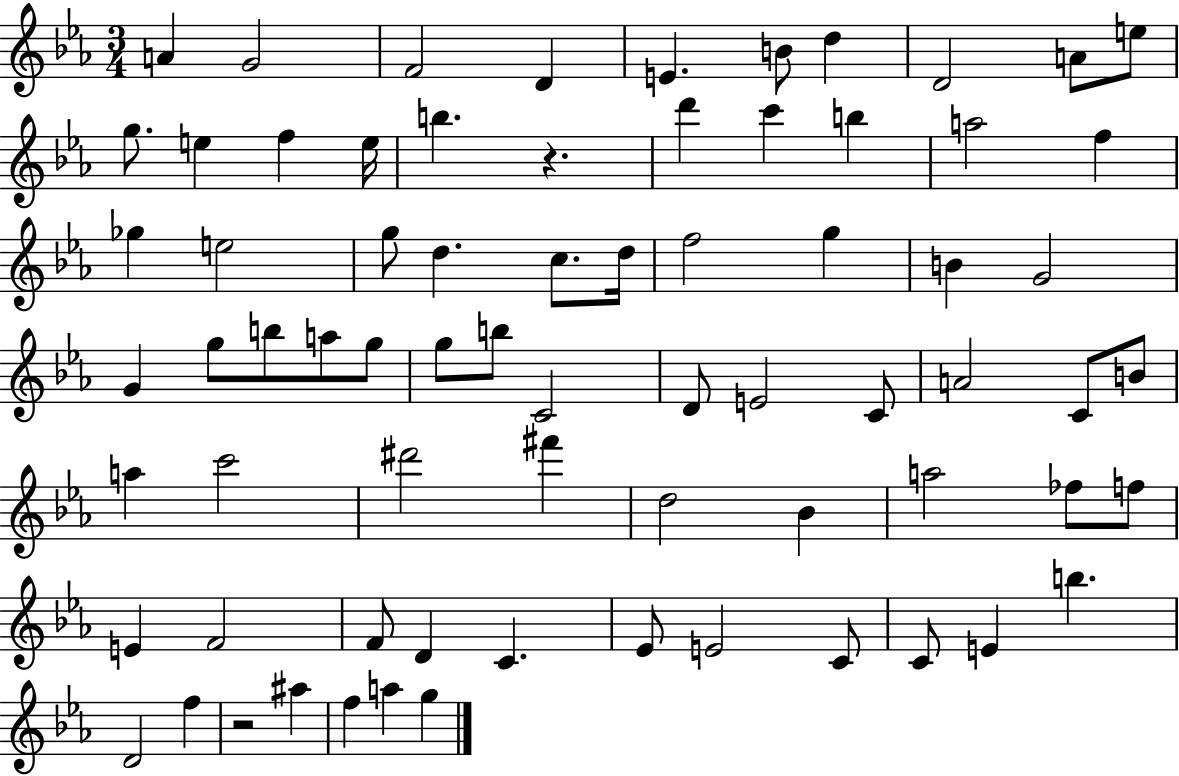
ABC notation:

X:1
T:
M:3/4
L:1/8
K:Eb
=A2 G4 | F4 D2 | =E3 =B d2 | D4 =A =e |
g3/2 =e2 f2 =e/2 | =b3 z3 | d'2 c'2 =b2 | =a4 f2 |
_g2 =e4 | g d3 c3/2 d/2 | f4 g2 | =B2 G4 |
G2 g =b =a g | g =b C4 | D =E4 C | =A4 C =B |
=a2 c'4 | ^d'4 ^f'2 | d4 B2 | =a4 _f =f |
=E2 F4 | F D2 C3 | E =E4 C | C =E2 =b3 |
D4 f2 | z4 ^a2 | f2 =a2 g2 |]